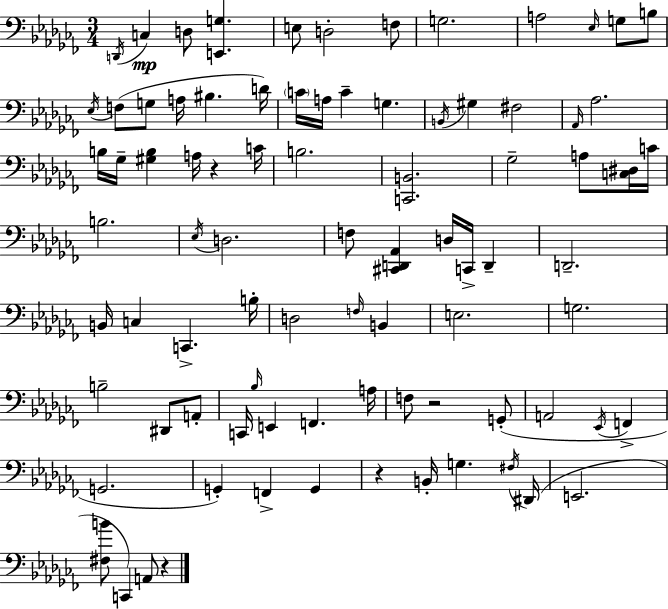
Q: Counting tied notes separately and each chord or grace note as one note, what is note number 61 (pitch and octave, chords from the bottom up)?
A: Bb3